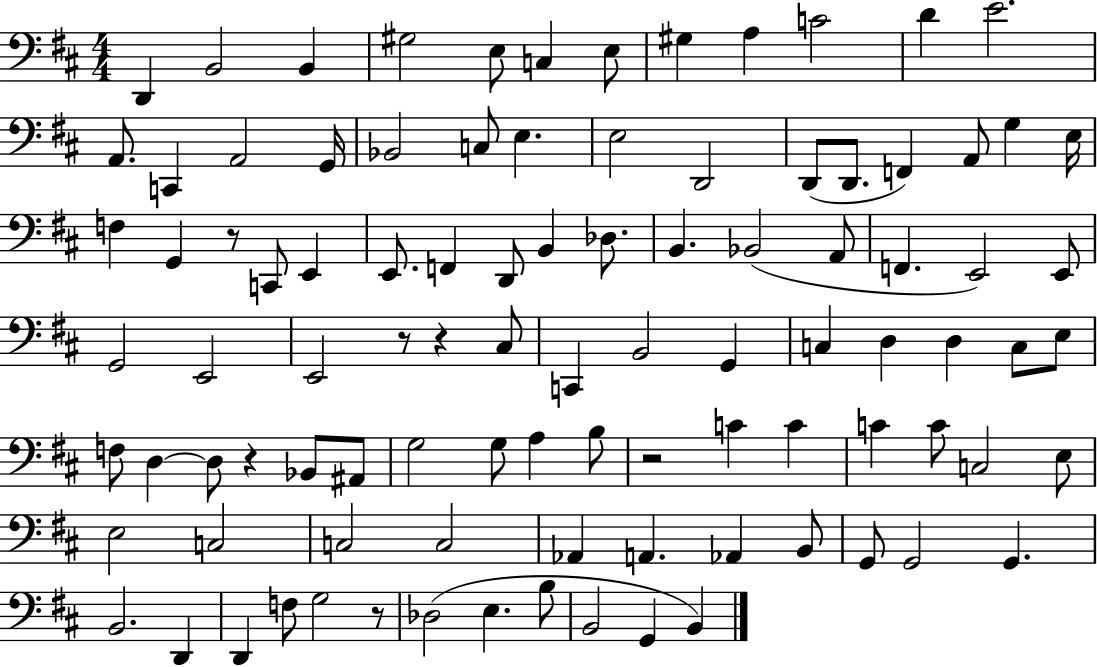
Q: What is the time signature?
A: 4/4